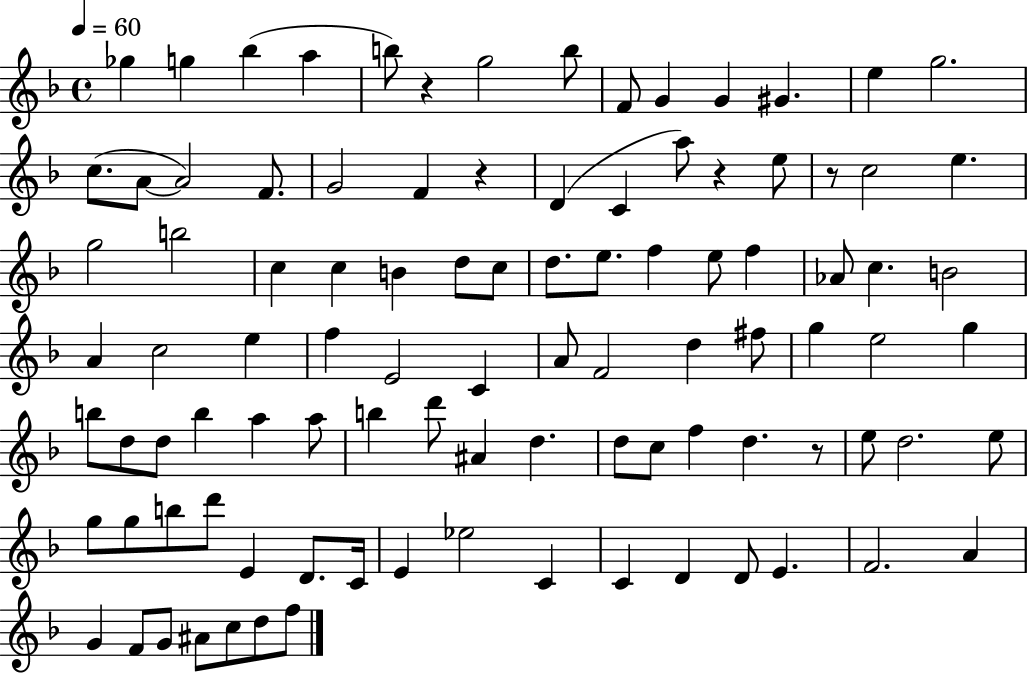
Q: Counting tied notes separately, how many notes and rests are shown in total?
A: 98